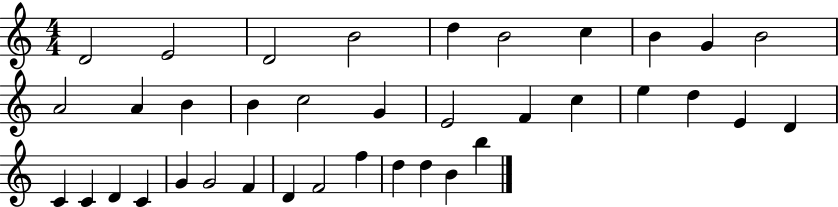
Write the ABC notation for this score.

X:1
T:
M:4/4
L:1/8
K:C
D4 E4 | D4 B4 | d2 B4 c2 | B2 G2 B4 |
A4 A2 B2 | B2 c4 G2 | E4 F2 c2 | e2 d2 E2 D2 |
C2 C2 D2 C2 | G2 G4 F2 | D2 F4 f2 | d2 d2 B2 b2 |]